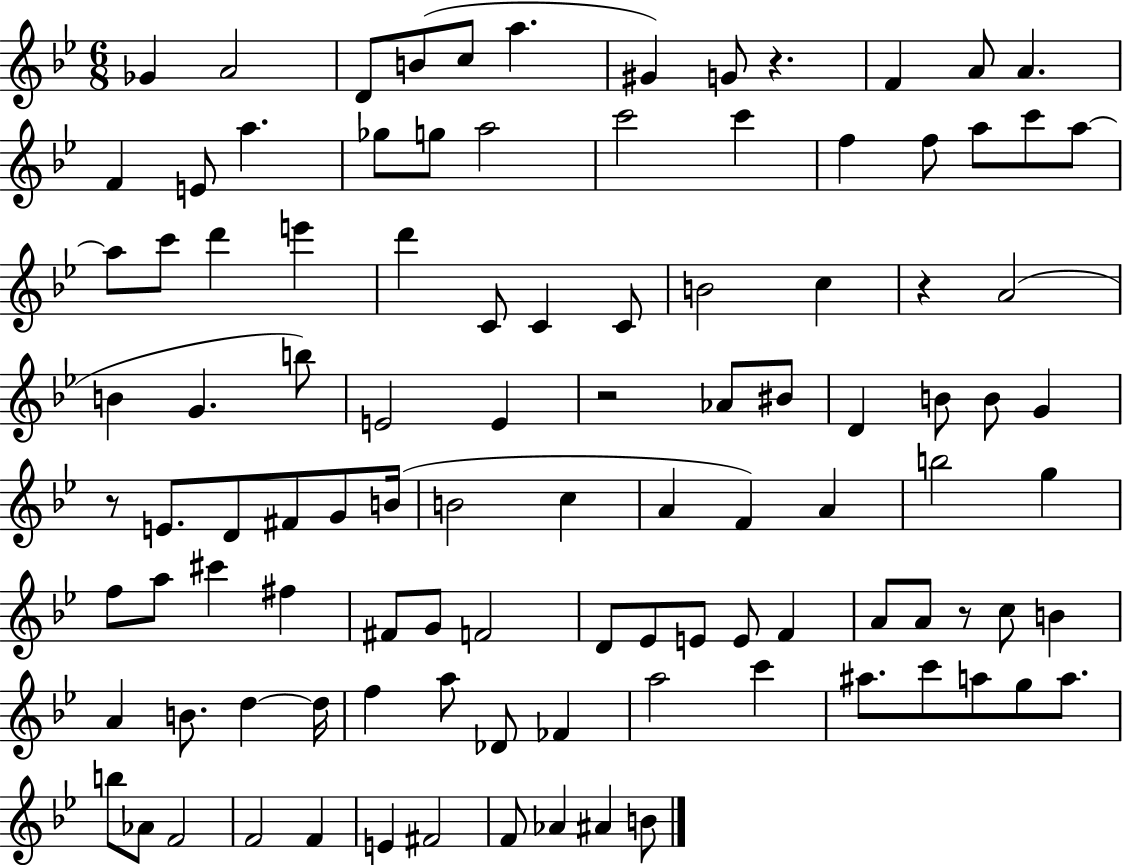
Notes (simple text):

Gb4/q A4/h D4/e B4/e C5/e A5/q. G#4/q G4/e R/q. F4/q A4/e A4/q. F4/q E4/e A5/q. Gb5/e G5/e A5/h C6/h C6/q F5/q F5/e A5/e C6/e A5/e A5/e C6/e D6/q E6/q D6/q C4/e C4/q C4/e B4/h C5/q R/q A4/h B4/q G4/q. B5/e E4/h E4/q R/h Ab4/e B#4/e D4/q B4/e B4/e G4/q R/e E4/e. D4/e F#4/e G4/e B4/s B4/h C5/q A4/q F4/q A4/q B5/h G5/q F5/e A5/e C#6/q F#5/q F#4/e G4/e F4/h D4/e Eb4/e E4/e E4/e F4/q A4/e A4/e R/e C5/e B4/q A4/q B4/e. D5/q D5/s F5/q A5/e Db4/e Fb4/q A5/h C6/q A#5/e. C6/e A5/e G5/e A5/e. B5/e Ab4/e F4/h F4/h F4/q E4/q F#4/h F4/e Ab4/q A#4/q B4/e